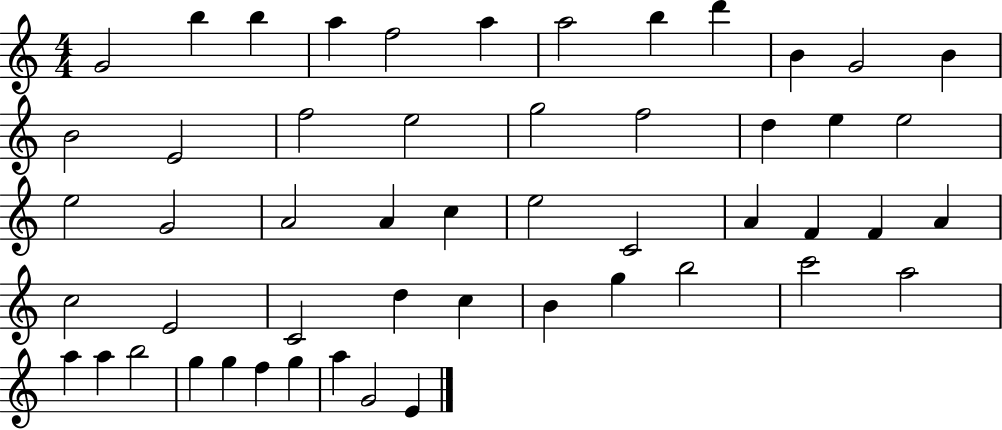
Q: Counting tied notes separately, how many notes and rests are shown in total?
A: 52